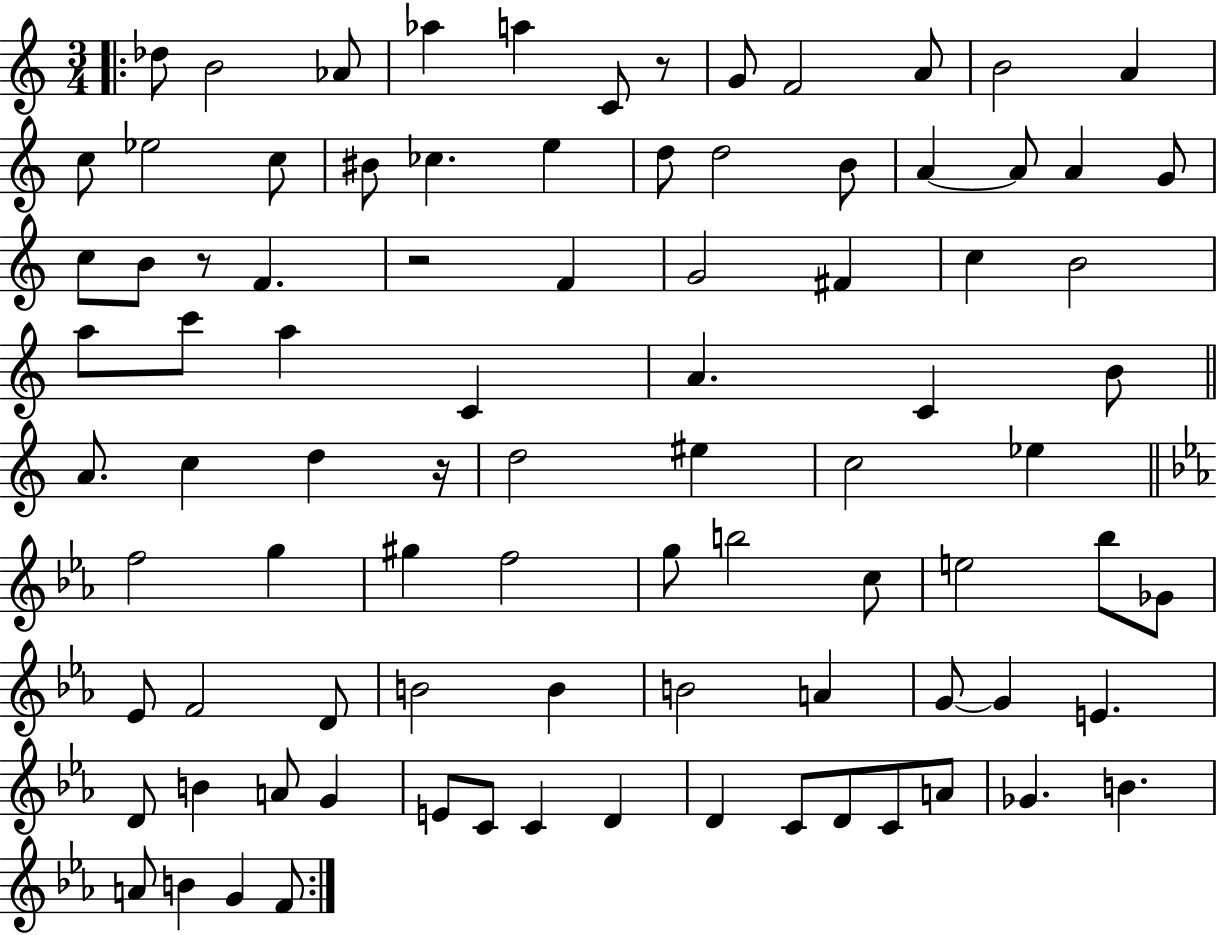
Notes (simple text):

Db5/e B4/h Ab4/e Ab5/q A5/q C4/e R/e G4/e F4/h A4/e B4/h A4/q C5/e Eb5/h C5/e B#4/e Cb5/q. E5/q D5/e D5/h B4/e A4/q A4/e A4/q G4/e C5/e B4/e R/e F4/q. R/h F4/q G4/h F#4/q C5/q B4/h A5/e C6/e A5/q C4/q A4/q. C4/q B4/e A4/e. C5/q D5/q R/s D5/h E#5/q C5/h Eb5/q F5/h G5/q G#5/q F5/h G5/e B5/h C5/e E5/h Bb5/e Gb4/e Eb4/e F4/h D4/e B4/h B4/q B4/h A4/q G4/e G4/q E4/q. D4/e B4/q A4/e G4/q E4/e C4/e C4/q D4/q D4/q C4/e D4/e C4/e A4/e Gb4/q. B4/q. A4/e B4/q G4/q F4/e